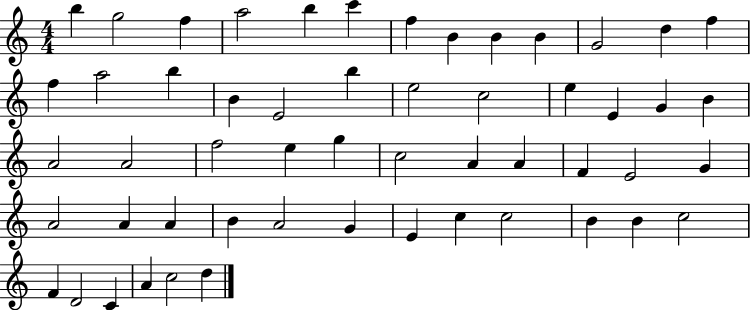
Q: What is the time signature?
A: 4/4